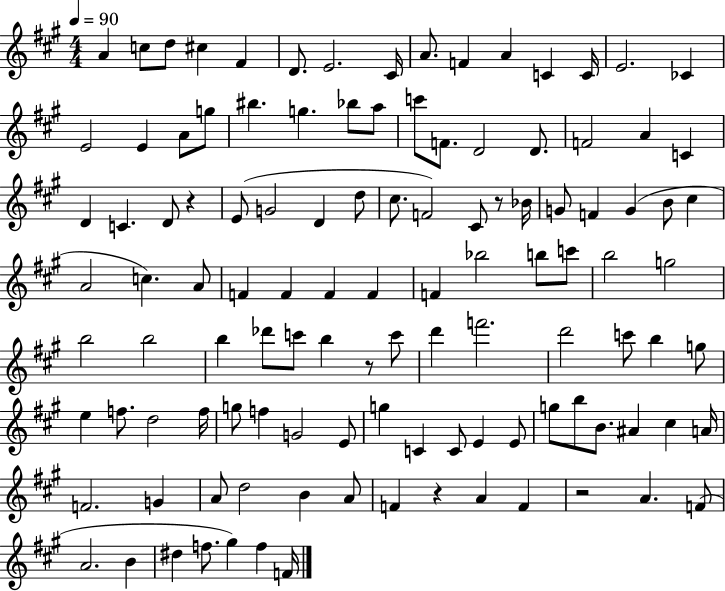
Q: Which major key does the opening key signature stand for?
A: A major